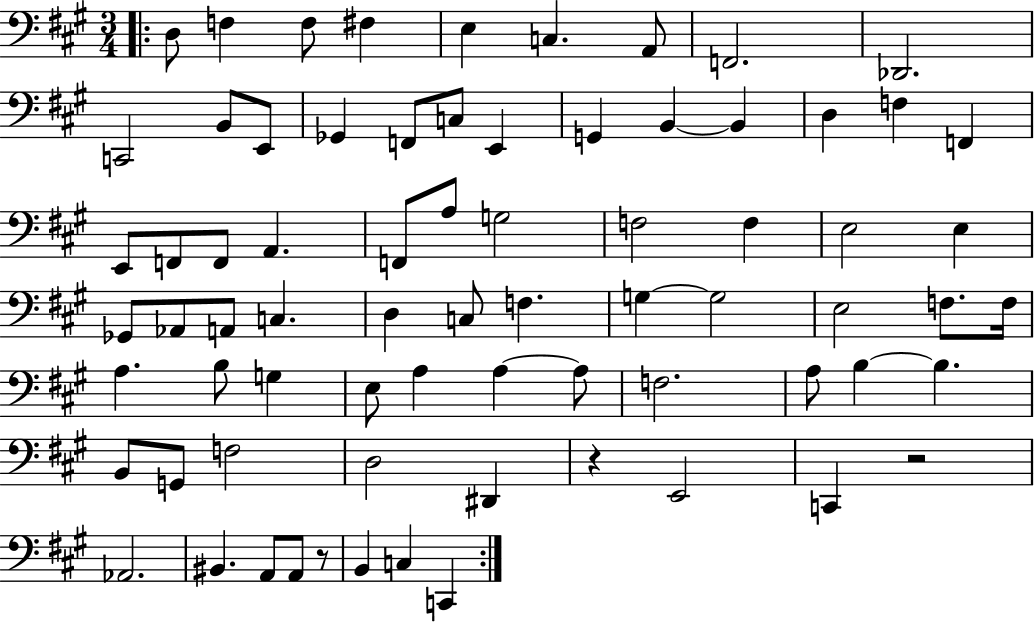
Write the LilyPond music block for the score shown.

{
  \clef bass
  \numericTimeSignature
  \time 3/4
  \key a \major
  \repeat volta 2 { \bar ".|:" d8 f4 f8 fis4 | e4 c4. a,8 | f,2. | des,2. | \break c,2 b,8 e,8 | ges,4 f,8 c8 e,4 | g,4 b,4~ b,4 | d4 f4 f,4 | \break e,8 f,8 f,8 a,4. | f,8 a8 g2 | f2 f4 | e2 e4 | \break ges,8 aes,8 a,8 c4. | d4 c8 f4. | g4~ g2 | e2 f8. f16 | \break a4. b8 g4 | e8 a4 a4~ a8 | f2. | a8 b4~ b4. | \break b,8 g,8 f2 | d2 dis,4 | r4 e,2 | c,4 r2 | \break aes,2. | bis,4. a,8 a,8 r8 | b,4 c4 c,4 | }
}